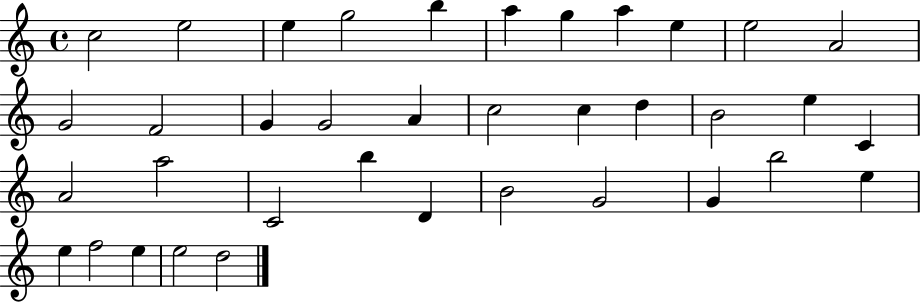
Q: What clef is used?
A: treble